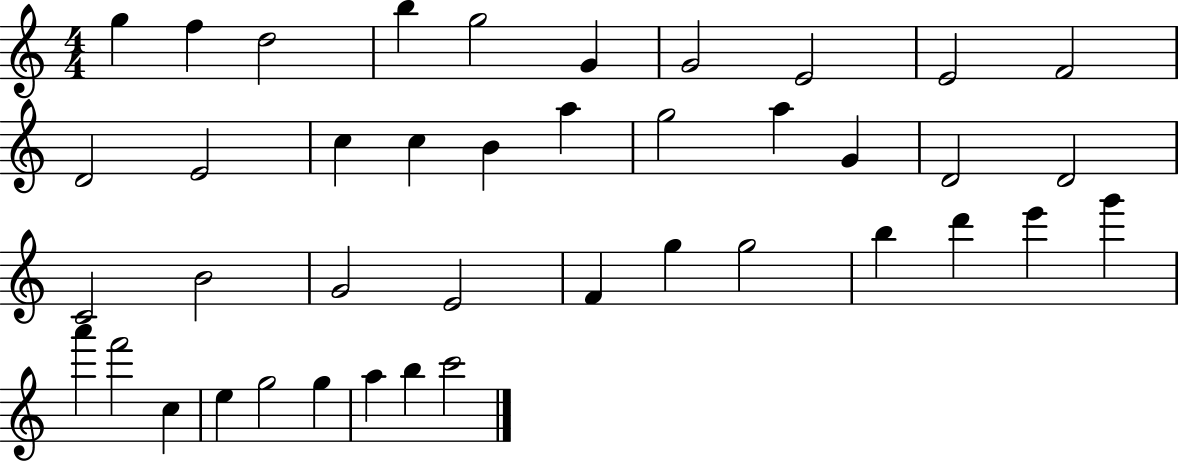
G5/q F5/q D5/h B5/q G5/h G4/q G4/h E4/h E4/h F4/h D4/h E4/h C5/q C5/q B4/q A5/q G5/h A5/q G4/q D4/h D4/h C4/h B4/h G4/h E4/h F4/q G5/q G5/h B5/q D6/q E6/q G6/q A6/q F6/h C5/q E5/q G5/h G5/q A5/q B5/q C6/h